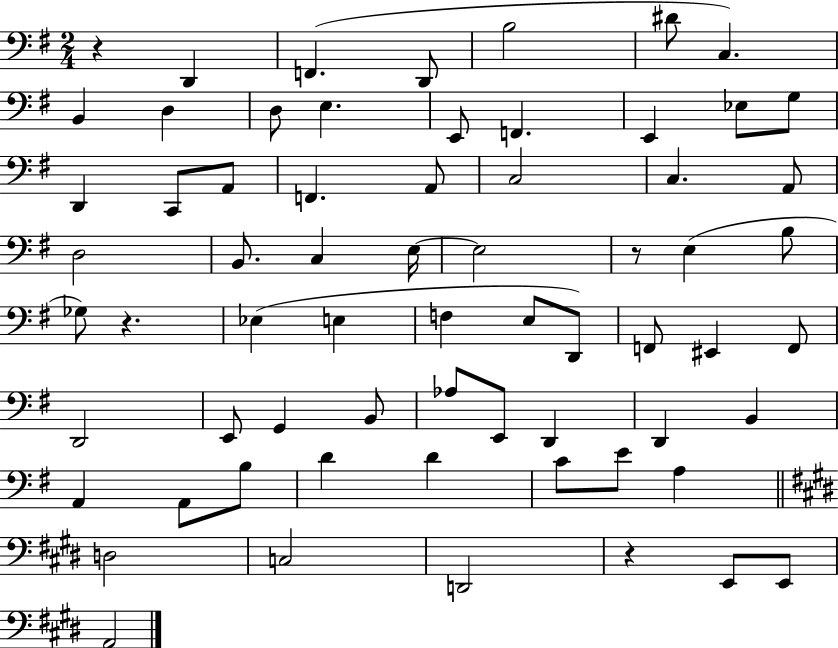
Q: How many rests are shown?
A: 4